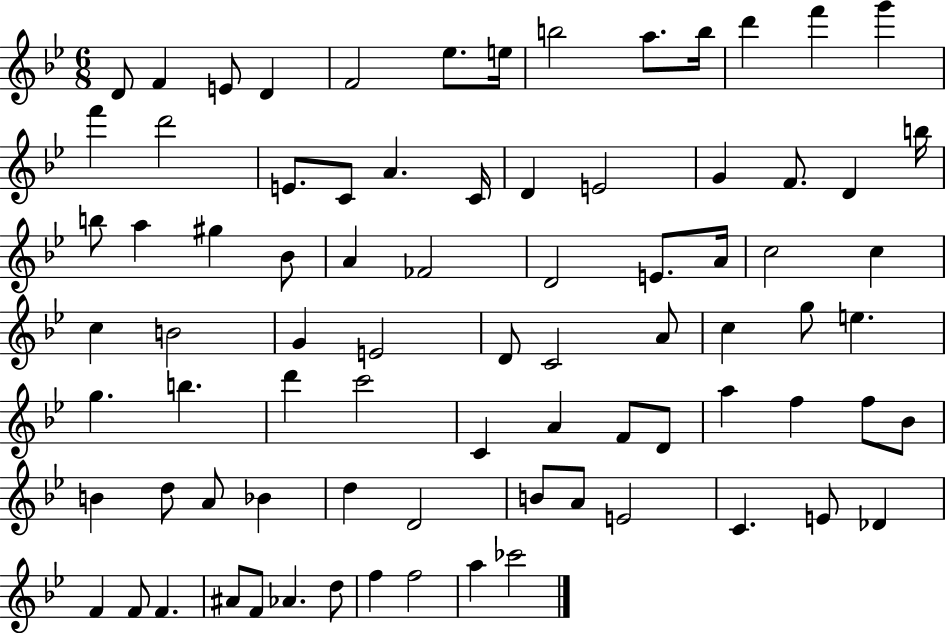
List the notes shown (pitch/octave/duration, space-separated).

D4/e F4/q E4/e D4/q F4/h Eb5/e. E5/s B5/h A5/e. B5/s D6/q F6/q G6/q F6/q D6/h E4/e. C4/e A4/q. C4/s D4/q E4/h G4/q F4/e. D4/q B5/s B5/e A5/q G#5/q Bb4/e A4/q Fb4/h D4/h E4/e. A4/s C5/h C5/q C5/q B4/h G4/q E4/h D4/e C4/h A4/e C5/q G5/e E5/q. G5/q. B5/q. D6/q C6/h C4/q A4/q F4/e D4/e A5/q F5/q F5/e Bb4/e B4/q D5/e A4/e Bb4/q D5/q D4/h B4/e A4/e E4/h C4/q. E4/e Db4/q F4/q F4/e F4/q. A#4/e F4/e Ab4/q. D5/e F5/q F5/h A5/q Cb6/h